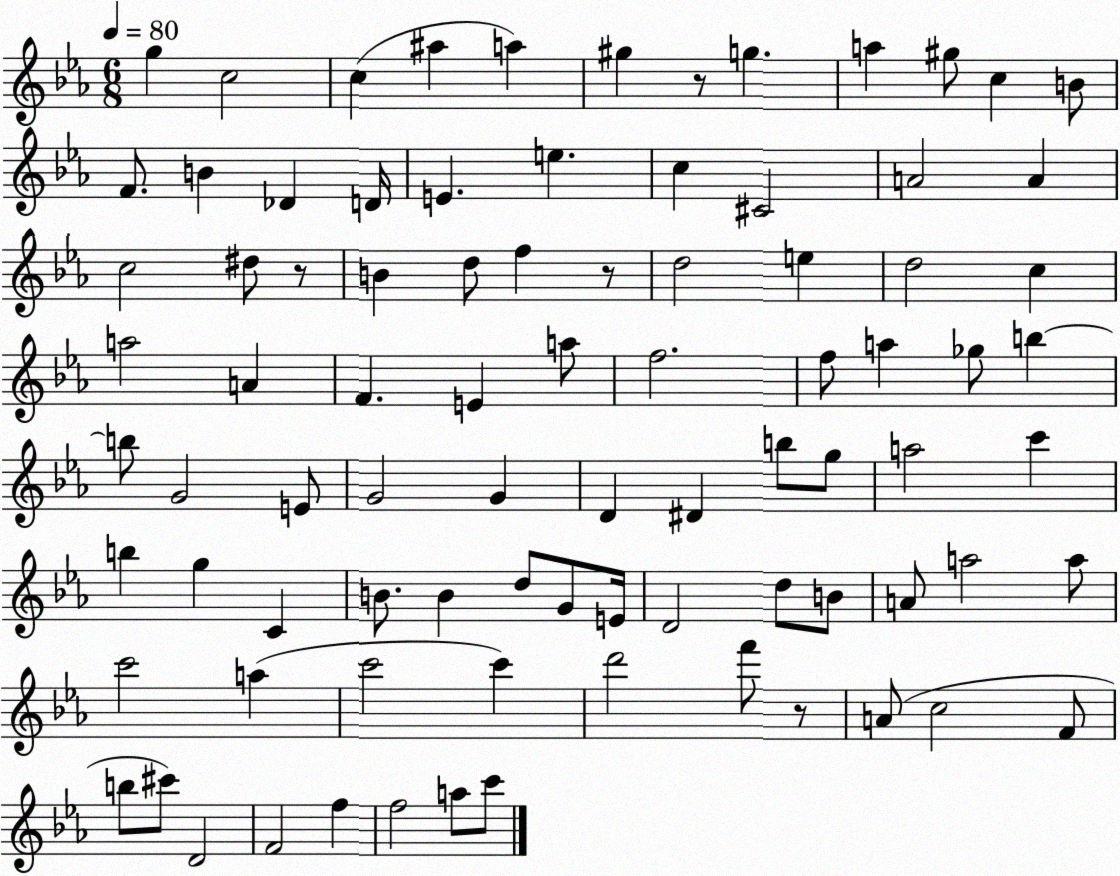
X:1
T:
M:6/8
L:1/8
Q:1/4=80
K:Eb
g2 c4 | (c2 ^a2 =a2) | ^g2 z =g3 | =a2 ^g c2 =B |
F3/2 =B2 _D2 =D/2 | =E3 =e3 | c2 ^C4 | =A4 =A2 |
c4 ^d z | =B2 d f2 z | d4 =e2 | d4 c2 |
=a4 =A2 | F3 =E2 =a | f6 | f =a2 _g =b2- |
=b G4 =E | G4 G2 | D2 ^D2 =b g | =a4 c'2 |
=b2 g2 C2 | =B3/2 =B2 d G =E/2 | D4 d =B | =A =a4 =a |
c'4 (=a2 | c'4 c'2) | d'4 f' z | (=A c4 F |
=b ^c') D4 | F4 f2 | f4 =a c' |]